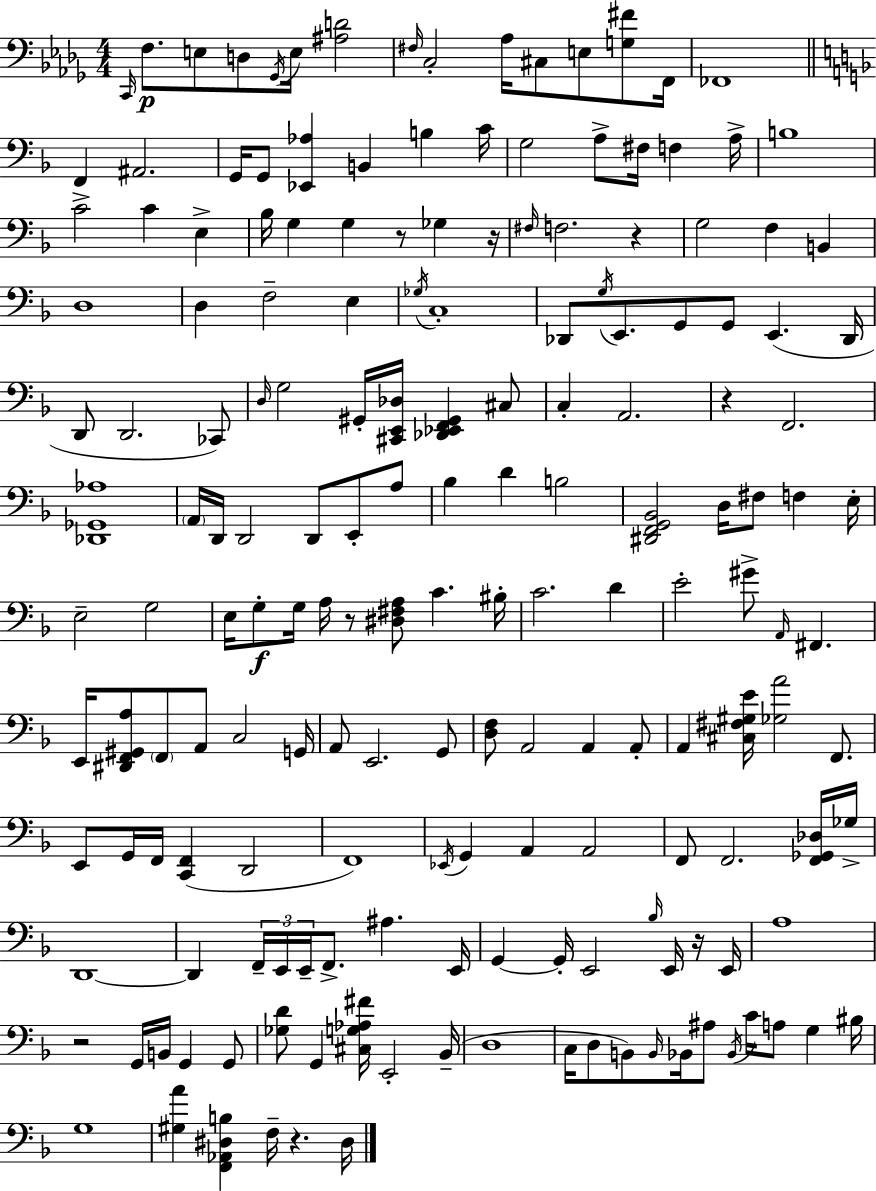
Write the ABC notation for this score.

X:1
T:
M:4/4
L:1/8
K:Bbm clef=bass
{C,,/2} !p!F,3/2 =E, =D, {/G,,/2} =E,/2 [^A,=D]4 | {^F,/2} .C,4 A,/2 ^C, =E, [=G,^F] =F,,/2 | _F,,8 ||
K:Dm clef=bass
F,,2 ^A,,6 | G,,/2 G,, [_E,,_A,]2 =B,,2 =B,2 C/2 | G,4 !accent!A, ^F,/2 =F,2 !accent!A,/2 | =B,8 |
!accent!C4 C2 !accent!E,2 | B,/2 G,2 G,2 z _G,2 z/2 | {^F,/2} =F,6 z2 | G,4 F,2 =B,,2 |
D,8 | D,2 !tenuto!F,4 E,2 | {/_G,/2} .C,8 | _D,, {/G,/2} E,,3/2 G,, G,, (E,,3 _D,,/2 |
D,, D,,6 _C,,) | {D,/2} G,4 .^G,,/2 [^C,,E,,_D,]/2 [_D,,_E,,F,,^G,,]2 ^C, | .C,2 A,,6 | z2 F,,6 |
[_D,,_G,,_A,]8 | A,,/2 D,,/2 D,,4 D,, .E,, A, | B,2 D2 =B,4 | [^D,,F,,G,,B,,]4 =D,/2 ^F, =F,2 .E,/2 |
!tenuto!E,4 G,4 | E,/2 !f!.G, G,/2 A,/2 z [^D,^F,A,] C3 .^B,/2 | C6 D2 | .E4 !accent!^G {A,,/2} ^F,,3 |
E,,/2 [^D,,F,,^G,,A,] F,, A,, C,4 =G,,/2 | A,, E,,6 G,, | [D,F,] A,,4 A,,2 .A,, | A,,2 [^C,^F,^G,E]/2 [_G,A]4 =F,,3/2 |
E,, G,,/2 F,,/2 ([C,,F,,]2 D,,4 | F,,8) | {/_E,,/2} G,,2 A,,2 A,,4 | F,, F,,6 [F,,_G,,_D,]/2 !accent!_G,/2 |
D,,8- | D,,2 (3!tenuto!F,,/2 E,,/2 !tenuto!E,,/2 !accent!F,,3/2 ^A,3 E,,/2 | G,,2- .G,,/2 E,,4 {B,/2} E,,/2 z/2 E,,/2 | A,8 |
z4 G,,/2 =B,,/2 G,,2 G,, | [_G,D] =G,,2 [^C,=G,_A,^F]/2 .E,,4 (!tenuto!B,,/2 | D,8 | C,/2 D, =B,,) {=B,,/2} _B,,/2 ^A, {/_B,,/2} C/2 =A, G,2 ^B,/2 |
G,8 | [^G,A]2 [F,,_A,,^D,=B,]2 !tenuto!F,/2 z3 ^D,/2 |]